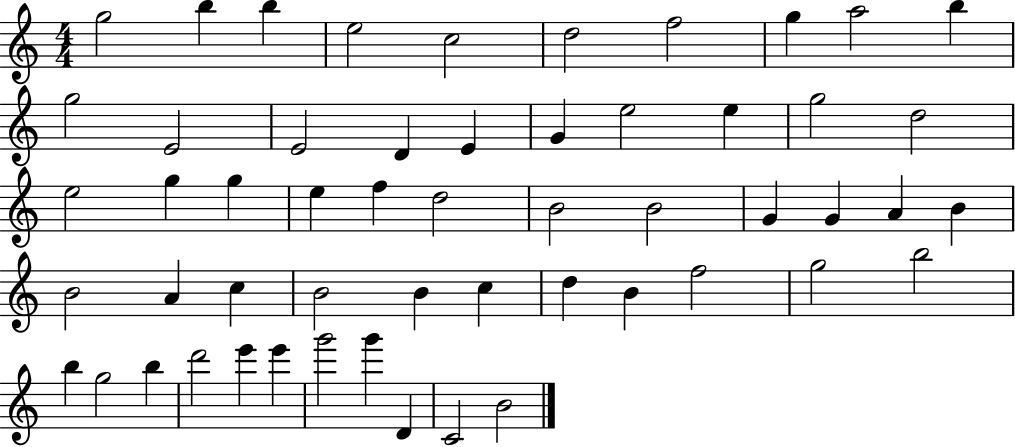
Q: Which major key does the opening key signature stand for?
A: C major